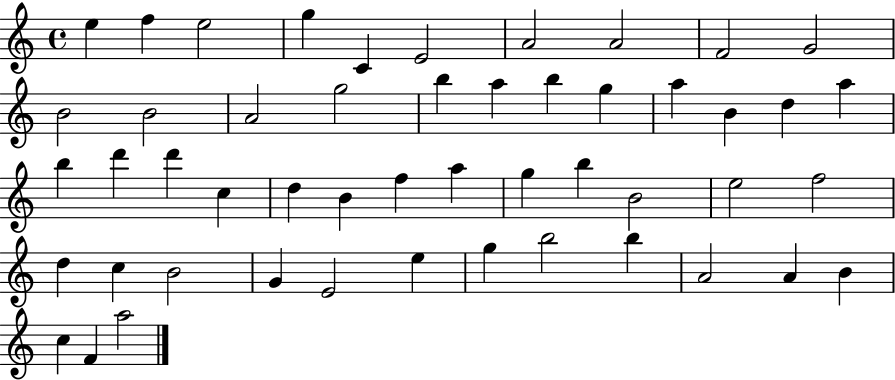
{
  \clef treble
  \time 4/4
  \defaultTimeSignature
  \key c \major
  e''4 f''4 e''2 | g''4 c'4 e'2 | a'2 a'2 | f'2 g'2 | \break b'2 b'2 | a'2 g''2 | b''4 a''4 b''4 g''4 | a''4 b'4 d''4 a''4 | \break b''4 d'''4 d'''4 c''4 | d''4 b'4 f''4 a''4 | g''4 b''4 b'2 | e''2 f''2 | \break d''4 c''4 b'2 | g'4 e'2 e''4 | g''4 b''2 b''4 | a'2 a'4 b'4 | \break c''4 f'4 a''2 | \bar "|."
}